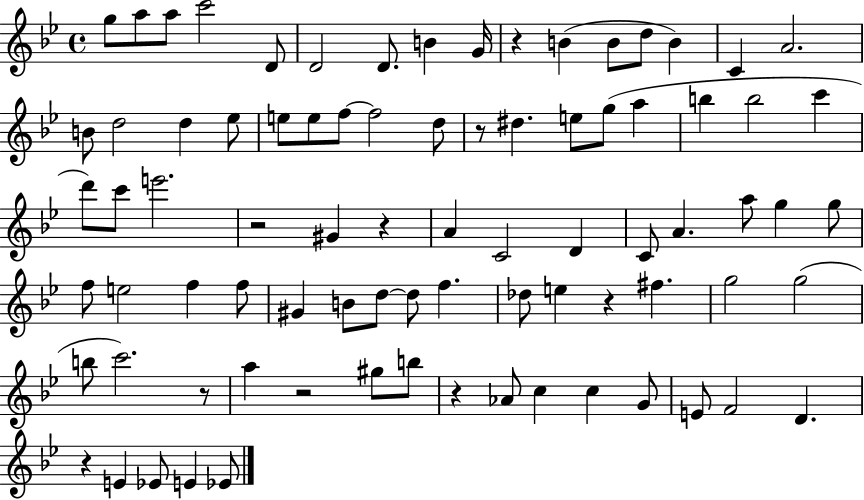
G5/e A5/e A5/e C6/h D4/e D4/h D4/e. B4/q G4/s R/q B4/q B4/e D5/e B4/q C4/q A4/h. B4/e D5/h D5/q Eb5/e E5/e E5/e F5/e F5/h D5/e R/e D#5/q. E5/e G5/e A5/q B5/q B5/h C6/q D6/e C6/e E6/h. R/h G#4/q R/q A4/q C4/h D4/q C4/e A4/q. A5/e G5/q G5/e F5/e E5/h F5/q F5/e G#4/q B4/e D5/e D5/e F5/q. Db5/e E5/q R/q F#5/q. G5/h G5/h B5/e C6/h. R/e A5/q R/h G#5/e B5/e R/q Ab4/e C5/q C5/q G4/e E4/e F4/h D4/q. R/q E4/q Eb4/e E4/q Eb4/e